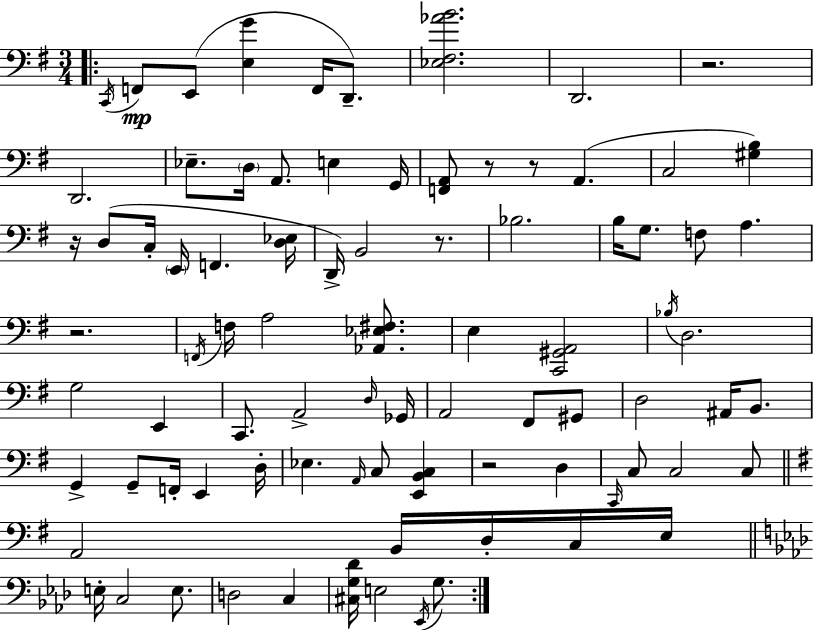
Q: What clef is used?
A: bass